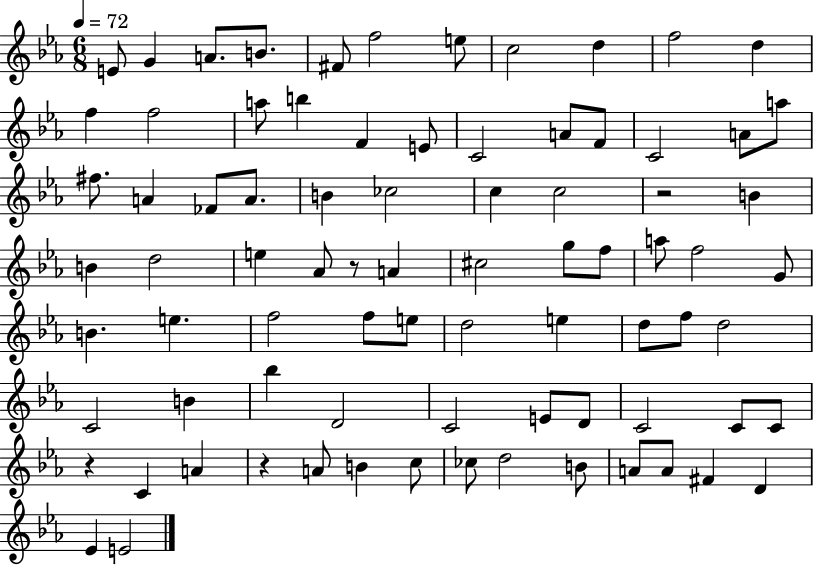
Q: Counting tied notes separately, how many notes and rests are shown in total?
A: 81